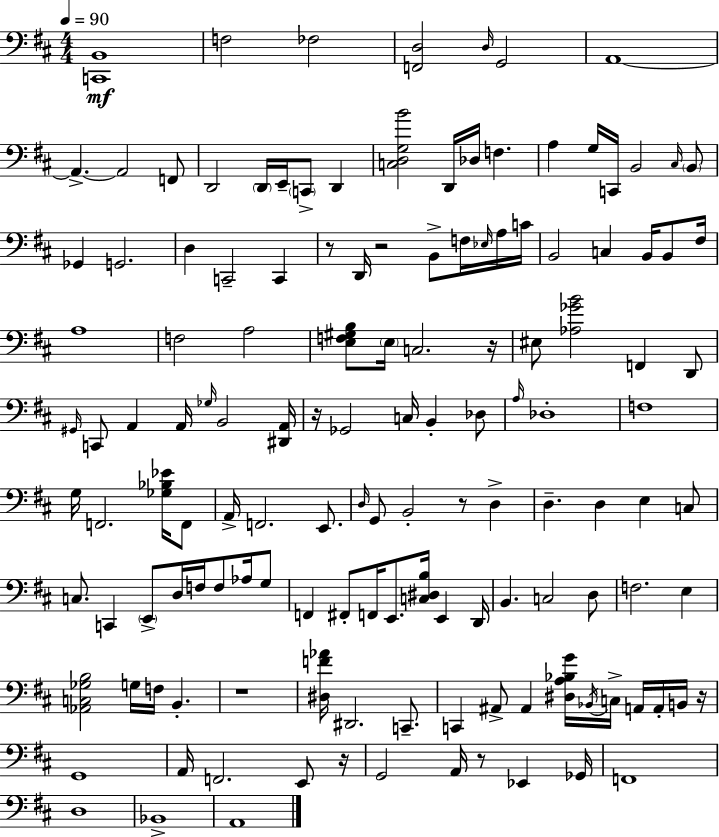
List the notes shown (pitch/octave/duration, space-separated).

[C2,B2]/w F3/h Fb3/h [F2,D3]/h {D3/s} G2/h A2/w A2/q. A2/h F2/e D2/h D2/s E2/s C2/e D2/q [C3,D3,G3,B4]/h D2/s Db3/s F3/q. A3/q G3/s C2/s B2/h {C#3/s} B2/e Gb2/q G2/h. D3/q C2/h C2/q R/e D2/s R/h B2/e F3/s {Eb3/s} A3/s C4/s B2/h C3/q B2/s B2/e F#3/s A3/w F3/h A3/h [E3,F3,G#3,B3]/e E3/s C3/h. R/s E#3/e [Ab3,Gb4,B4]/h F2/q D2/e {G#2/s} C2/e A2/q A2/s {Gb3/s} B2/h [D#2,A2]/s R/s Gb2/h C3/s B2/q Db3/e {A3/s} Db3/w F3/w G3/s F2/h. [Gb3,Bb3,Eb4]/s F2/e A2/s F2/h. E2/e. {D3/s} G2/e B2/h R/e D3/q D3/q. D3/q E3/q C3/e C3/e. C2/q E2/e D3/s F3/s F3/e Ab3/s G3/e F2/q F#2/e F2/s E2/e. [C3,D#3,B3]/s E2/q D2/s B2/q. C3/h D3/e F3/h. E3/q [Ab2,C3,Gb3,B3]/h G3/s F3/s B2/q. R/w [D#3,F4,Ab4]/s D#2/h. C2/e. C2/q A#2/e A#2/q [D#3,A3,Bb3,G4]/s {Bb2/s} C3/s A2/s A2/s B2/s R/s G2/w A2/s F2/h. E2/e R/s G2/h A2/s R/e Eb2/q Gb2/s F2/w D3/w Bb2/w A2/w